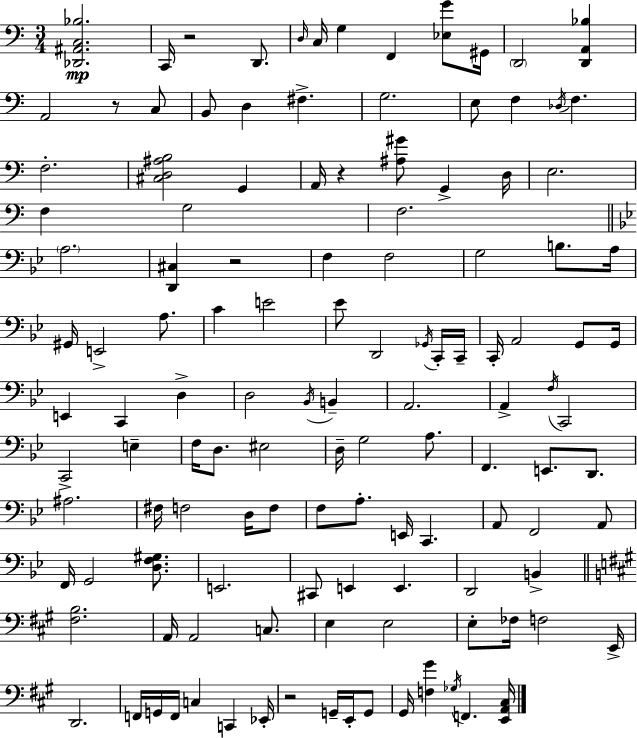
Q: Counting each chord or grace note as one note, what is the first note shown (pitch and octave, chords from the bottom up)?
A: [Db2,A#2,C3,Bb3]